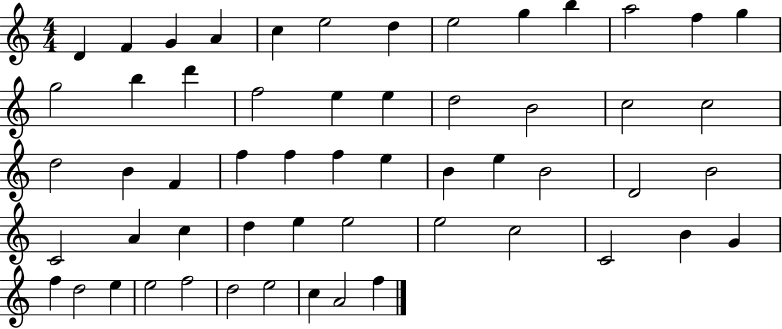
D4/q F4/q G4/q A4/q C5/q E5/h D5/q E5/h G5/q B5/q A5/h F5/q G5/q G5/h B5/q D6/q F5/h E5/q E5/q D5/h B4/h C5/h C5/h D5/h B4/q F4/q F5/q F5/q F5/q E5/q B4/q E5/q B4/h D4/h B4/h C4/h A4/q C5/q D5/q E5/q E5/h E5/h C5/h C4/h B4/q G4/q F5/q D5/h E5/q E5/h F5/h D5/h E5/h C5/q A4/h F5/q